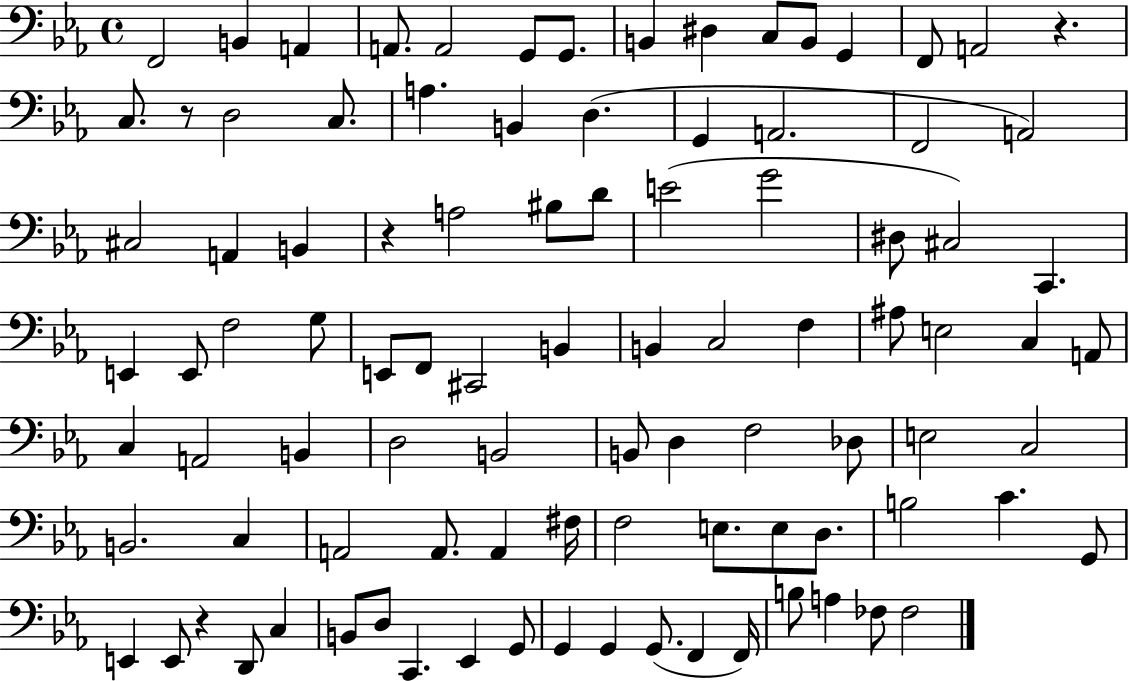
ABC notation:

X:1
T:
M:C
L:1/8
K:Eb clef=bass
F,,4 =B,,2 =A,,2 | =A,,3/2 =A,,4 G,, G,,3/2 | =B,,2 ^D,2 C, =B,, G,,2 | F,, =A,,4 z3 |
C,3/2 z D,4 C,3/2 | =A,3 =B,,2 (D,3 | G,,2 =A,,6 | F,,4 =A,,4) |
^C,4 =A,,2 =B,,2 | z2 =A,4 ^B, D | (=E4 G4 | ^D, ^C,4) =C,,3 |
=E,,2 =E,, F,4 G, | =E,, F,, ^C,,4 =B,,2 | =B,,2 C,4 F,2 | ^A, =E,4 C,2 =A,, |
C,2 =A,,4 =B,,2 | D,4 =B,,4 | =B,, D,2 F,4 _D, | =E,4 C,4 |
=B,,6 C,2 | =A,,4 =A,,3/2 =A,,2 ^F,/2 | F,4 =E,3/2 =E, D,3/2 | =B,4 C3 G,, |
=E,,2 =E,, z2 D,, C,2 | =B,, D, C,,3 E,,2 G,, | G,,2 G,,2 (G,,3/2 F,,2 F,,/2) | =B, =A,2 _F, _F,4 |]